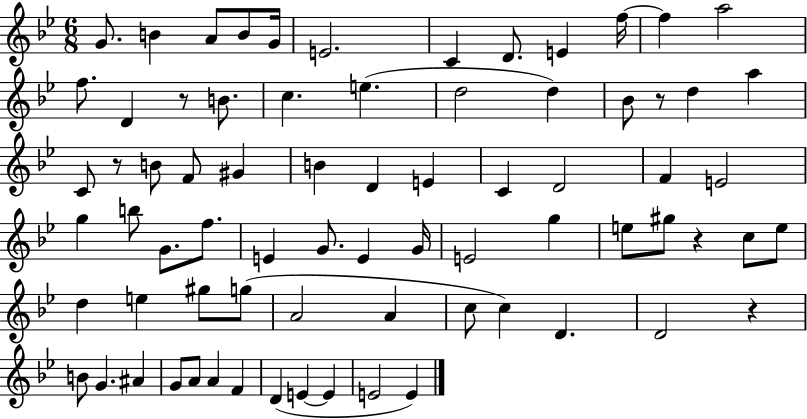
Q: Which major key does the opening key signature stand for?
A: Bb major